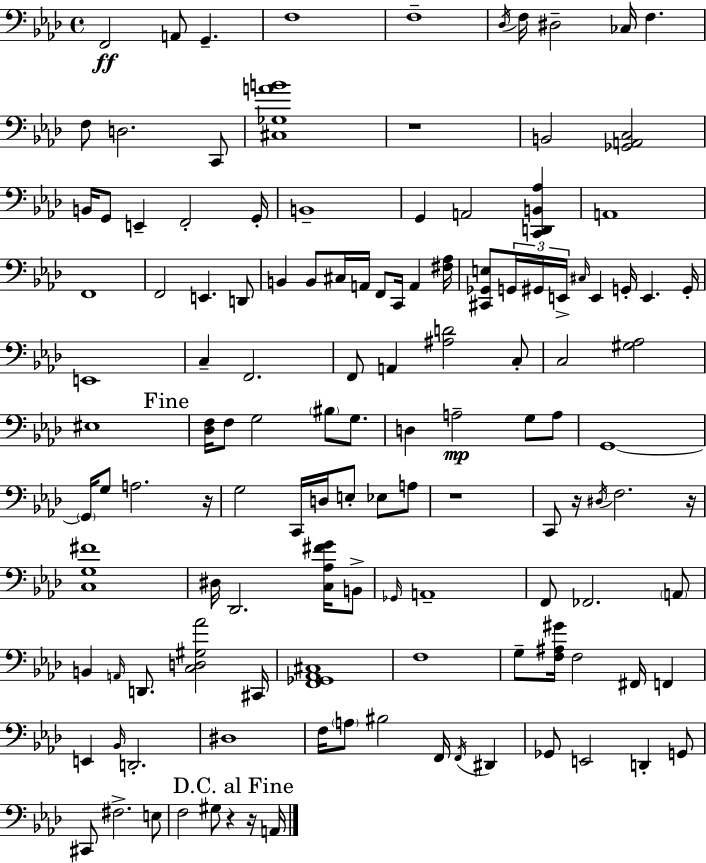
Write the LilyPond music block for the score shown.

{
  \clef bass
  \time 4/4
  \defaultTimeSignature
  \key f \minor
  f,2\ff a,8 g,4.-- | f1 | f1-- | \acciaccatura { des16 } f16 dis2-- ces16 f4. | \break f8 d2. c,8 | <cis ges a' b'>1 | r1 | b,2 <ges, a, c>2 | \break b,16 g,8 e,4-- f,2-. g,16-. | b,1-- | g,4 a,2 <c, d, b, aes>4 | a,1 | \break f,1 | f,2 e,4. d,8 | b,4 b,8 cis16 a,16 f,8 c,16 a,4 <fis aes>16 | <cis, ges, e>8 \tuplet 3/2 { g,16 gis,16 e,16-> } \grace { cis16 } e,4 g,16-. e,4. g,16-. | \break e,1 | c4-- f,2. | f,8 a,4 <ais d'>2 c8-. | c2 <gis aes>2 | \break eis1 | \once \override Score.RehearsalMark.break-visibility = #begin-of-line-invisible \once \override Score.RehearsalMark.self-alignment-X = #RIGHT \mark "Fine" <des f>16 f8 g2 \parenthesize bis8 g8. | d4 a2--\mp g8 a8 | g,1~ | \break \parenthesize g,16 g8 a2. r16 | g2 c,16 d16 e8-. ees8 a8 | r1 | c,8 r16 \acciaccatura { dis16 } f2. r16 | \break <c g fis'>1 | dis16 des,2. <c aes fis' g'>16 b,8-> | \grace { ges,16 } a,1-- | f,8 fes,2. \parenthesize a,8 | \break b,4 \grace { a,16 } d,8. <c d gis aes'>2 cis,16 | <f, ges, aes, cis>1 | f1 | g8-- <f ais gis'>16 f2 fis,16 f,4 | \break e,4 \grace { bes,16 } d,2.-. | dis1 | f16 \parenthesize a8 bis2 f,16 \acciaccatura { f,16 } dis,4 | ges,8 e,2 d,4-. g,8 | \break cis,8 fis2.-> e8 | f2 gis8 r4 r16 a,16 | \once \override Score.RehearsalMark.break-visibility = #begin-of-line-invisible \once \override Score.RehearsalMark.self-alignment-X = #RIGHT \mark "D.C. al Fine" \bar "|."
}